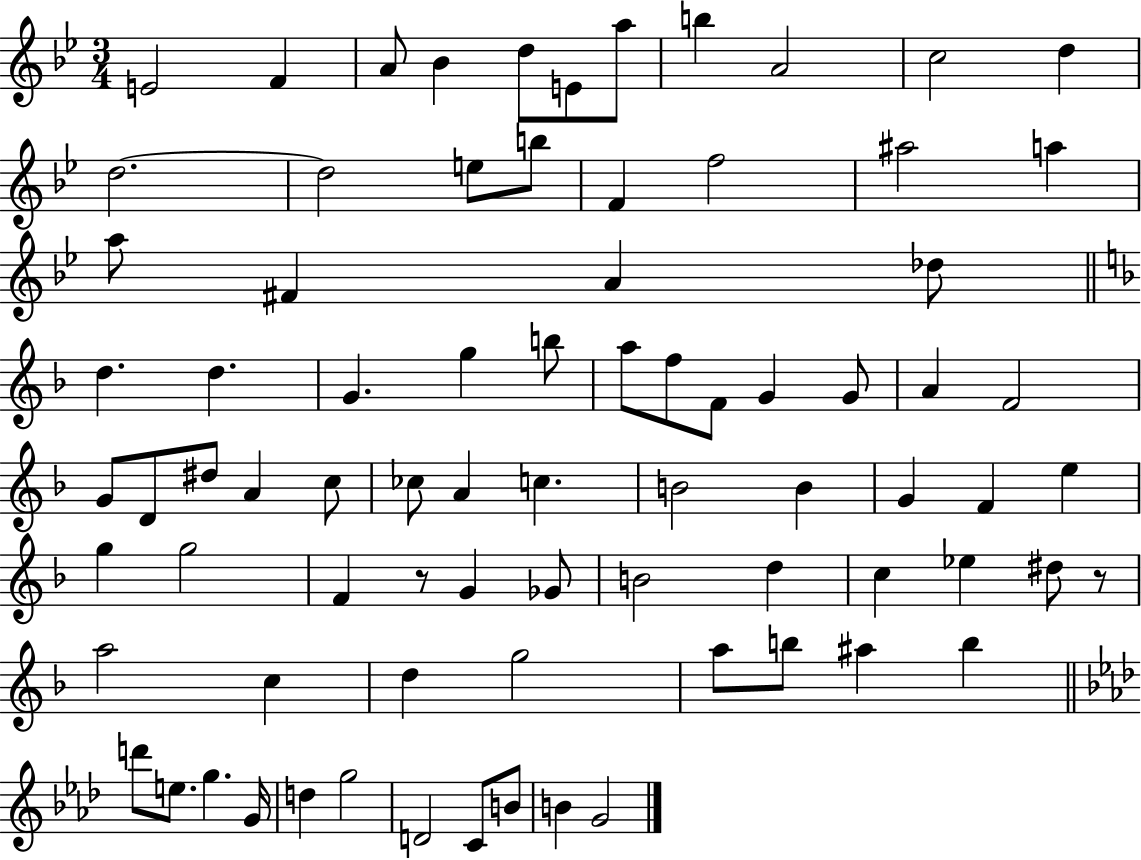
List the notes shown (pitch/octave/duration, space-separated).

E4/h F4/q A4/e Bb4/q D5/e E4/e A5/e B5/q A4/h C5/h D5/q D5/h. D5/h E5/e B5/e F4/q F5/h A#5/h A5/q A5/e F#4/q A4/q Db5/e D5/q. D5/q. G4/q. G5/q B5/e A5/e F5/e F4/e G4/q G4/e A4/q F4/h G4/e D4/e D#5/e A4/q C5/e Cb5/e A4/q C5/q. B4/h B4/q G4/q F4/q E5/q G5/q G5/h F4/q R/e G4/q Gb4/e B4/h D5/q C5/q Eb5/q D#5/e R/e A5/h C5/q D5/q G5/h A5/e B5/e A#5/q B5/q D6/e E5/e. G5/q. G4/s D5/q G5/h D4/h C4/e B4/e B4/q G4/h